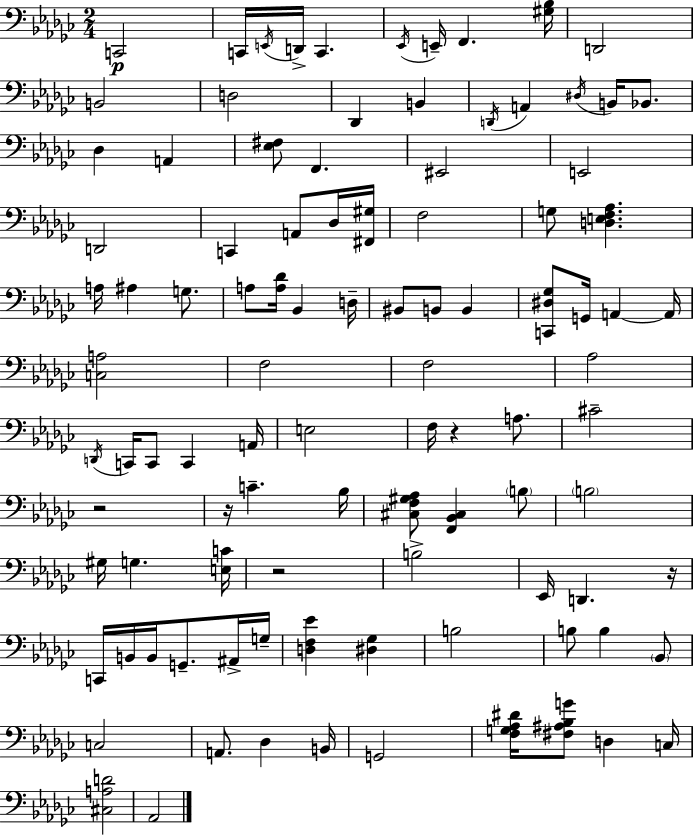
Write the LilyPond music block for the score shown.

{
  \clef bass
  \numericTimeSignature
  \time 2/4
  \key ees \minor
  c,2\p | c,16 \acciaccatura { e,16 } d,16-> c,4. | \acciaccatura { ees,16 } e,16-- f,4. <gis bes>16 | d,2 | \break b,2 | d2 | des,4 b,4 | \acciaccatura { d,16 } a,4 \acciaccatura { dis16 } b,16 bes,8. | \break des4 a,4 | <ees fis>8 f,4. | eis,2 | e,2 | \break d,2 | c,4 a,8 des16 <fis, gis>16 | f2 | g8 <d e f aes>4. | \break a16 ais4 g8. | a8 <a des'>16 bes,4 d16-- | bis,8 b,8 b,4 | <c, dis ges>8 g,16 a,4~ a,16 | \break <c a>2 | f2 | f2 | aes2 | \break \acciaccatura { d,16 } c,16 c,8 c,4 a,16 | e2 | f16 r4 a8. | cis'2-- | \break r2 | r16 c'4.-- bes16 | <cis f gis aes>8 <f, bes, cis>4 \parenthesize b8 | \parenthesize b2 | \break gis16 g4. <e c'>16 | r2 | b2-> | ees,16 d,4. r16 | \break c,16 b,16 b,16 g,8.-- ais,16-> g16-- | <d f ees'>4 <dis ges>4 | b2 | b8 b4 \parenthesize bes,8 | \break c2 | a,8. des4 b,16 | g,2 | <f g aes dis'>16 <fis ais bes g'>8 d4 c16 | \break <cis a d'>2 | aes,2 | \bar "|."
}